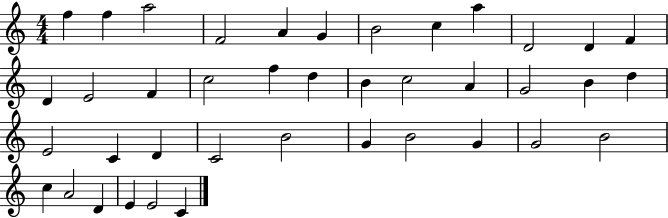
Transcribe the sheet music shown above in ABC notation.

X:1
T:
M:4/4
L:1/8
K:C
f2 f2 a4 | F4 A2 G2 | B4 c2 a2 | D4 D2 F2 |
D2 E4 F2 | c4 f2 d2 | B2 c4 A2 | G4 B2 d2 |
E4 C2 D2 | C4 B4 | G2 B4 G2 | G4 B4 |
c2 A4 D2 | E2 E4 C2 |]